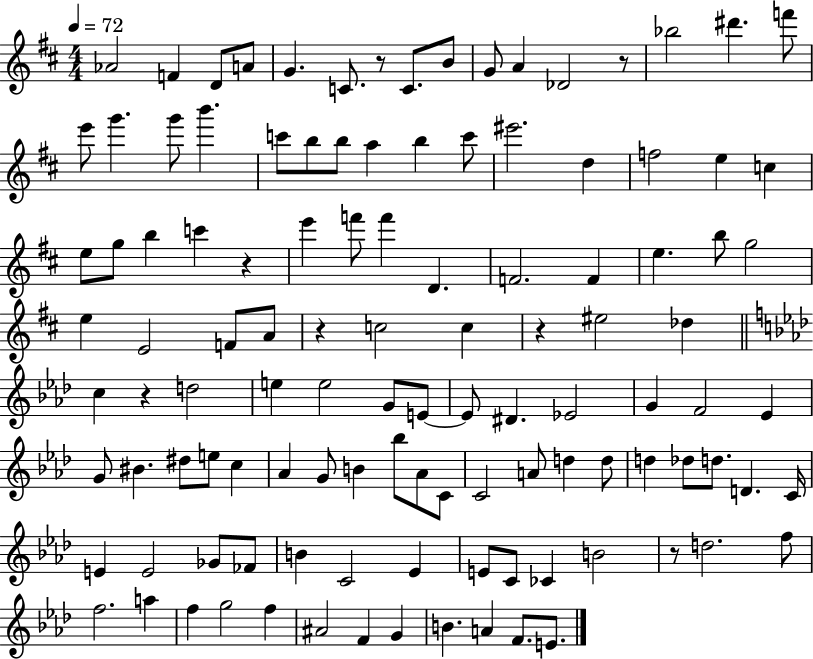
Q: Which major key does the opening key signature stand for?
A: D major